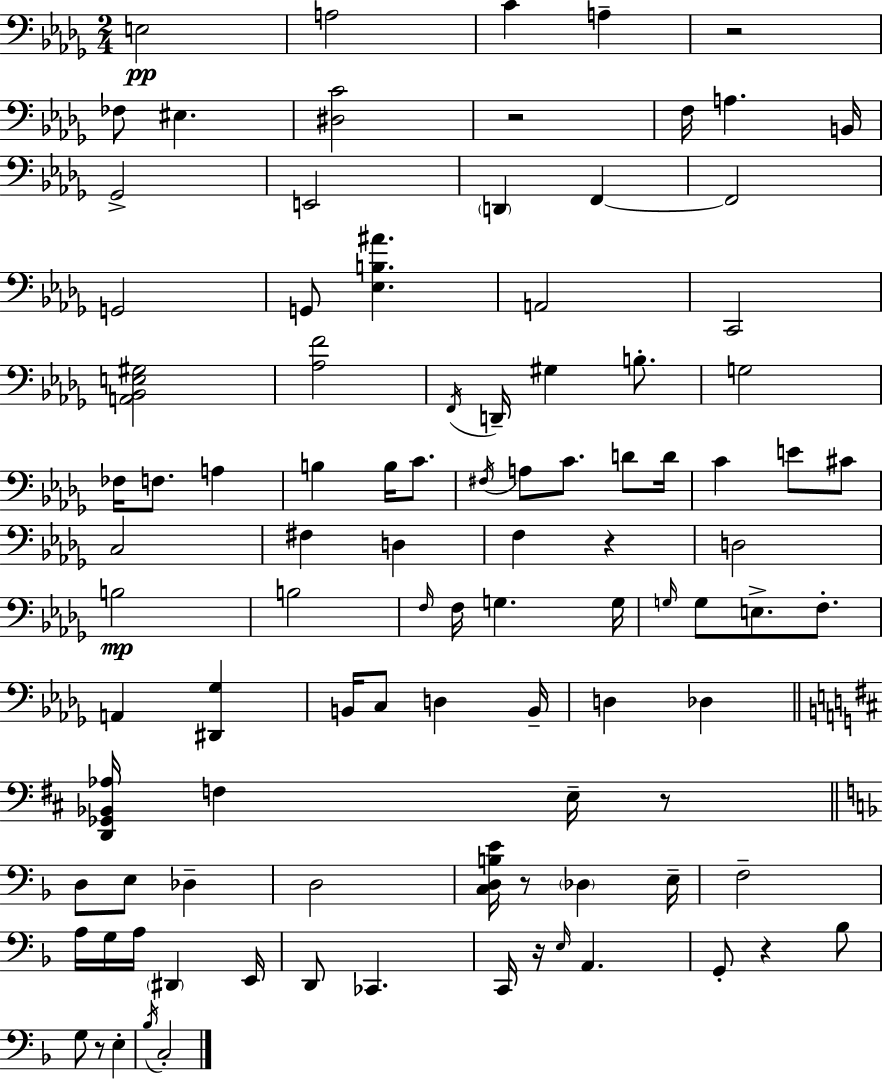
{
  \clef bass
  \numericTimeSignature
  \time 2/4
  \key bes \minor
  e2\pp | a2 | c'4 a4-- | r2 | \break fes8 eis4. | <dis c'>2 | r2 | f16 a4. b,16 | \break ges,2-> | e,2 | \parenthesize d,4 f,4~ | f,2 | \break g,2 | g,8 <ees b ais'>4. | a,2 | c,2 | \break <a, bes, e gis>2 | <aes f'>2 | \acciaccatura { f,16 } d,16-- gis4 b8.-. | g2 | \break fes16 f8. a4 | b4 b16 c'8. | \acciaccatura { fis16 } a8 c'8. d'8 d'16 | c'4 e'8 cis'8 | \break c2 | fis4 d4 | f4 r4 | d2 | \break b2\mp | b2 | \grace { f16 } f16 g4. g16 | \grace { g16 } g8 e8.-> f8.-. | \break a,4 <dis, ges>4 | b,16 c8 d4 b,16-- | d4 des4 | \bar "||" \break \key b \minor <d, ges, bes, aes>16 f4 e16-- r8 | \bar "||" \break \key f \major d8 e8 des4-- | d2 | <c d b e'>16 r8 \parenthesize des4 e16-- | f2-- | \break a16 g16 a16 \parenthesize dis,4 e,16 | d,8 ces,4. | c,16 r16 \grace { e16 } a,4. | g,8-. r4 bes8 | \break g8 r8 e4-. | \acciaccatura { bes16 } c2-. | \bar "|."
}